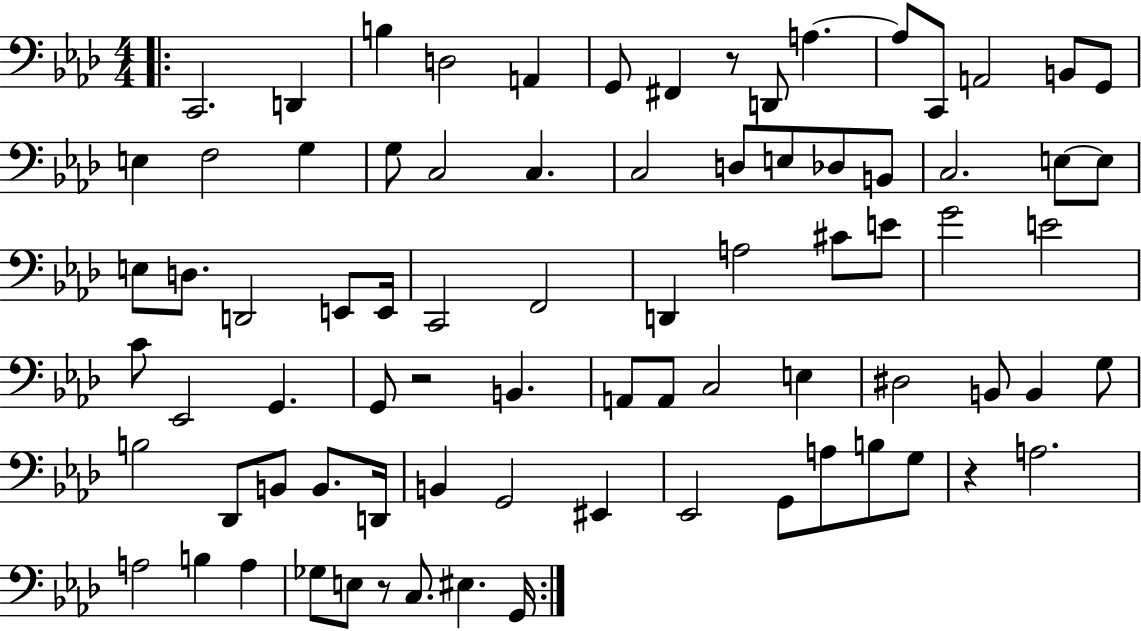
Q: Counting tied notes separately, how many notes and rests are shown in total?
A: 80